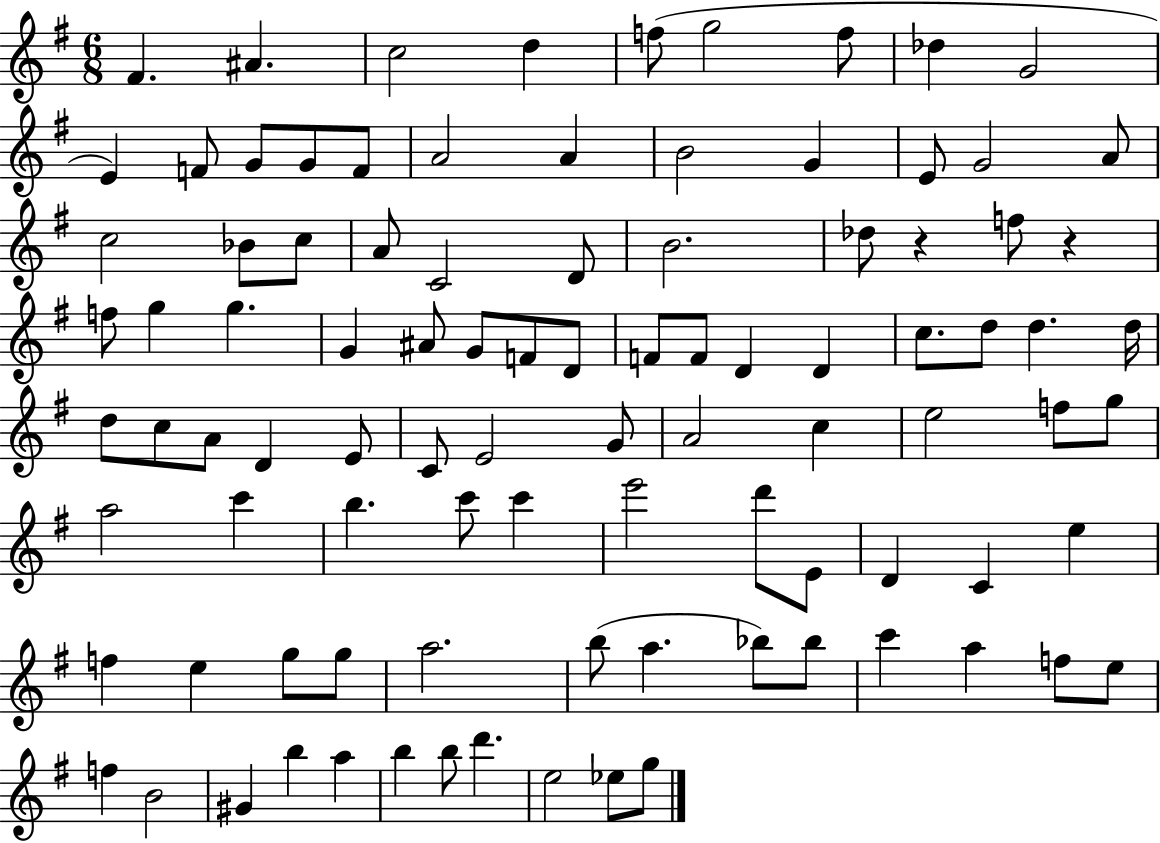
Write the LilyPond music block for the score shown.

{
  \clef treble
  \numericTimeSignature
  \time 6/8
  \key g \major
  fis'4. ais'4. | c''2 d''4 | f''8( g''2 f''8 | des''4 g'2 | \break e'4) f'8 g'8 g'8 f'8 | a'2 a'4 | b'2 g'4 | e'8 g'2 a'8 | \break c''2 bes'8 c''8 | a'8 c'2 d'8 | b'2. | des''8 r4 f''8 r4 | \break f''8 g''4 g''4. | g'4 ais'8 g'8 f'8 d'8 | f'8 f'8 d'4 d'4 | c''8. d''8 d''4. d''16 | \break d''8 c''8 a'8 d'4 e'8 | c'8 e'2 g'8 | a'2 c''4 | e''2 f''8 g''8 | \break a''2 c'''4 | b''4. c'''8 c'''4 | e'''2 d'''8 e'8 | d'4 c'4 e''4 | \break f''4 e''4 g''8 g''8 | a''2. | b''8( a''4. bes''8) bes''8 | c'''4 a''4 f''8 e''8 | \break f''4 b'2 | gis'4 b''4 a''4 | b''4 b''8 d'''4. | e''2 ees''8 g''8 | \break \bar "|."
}